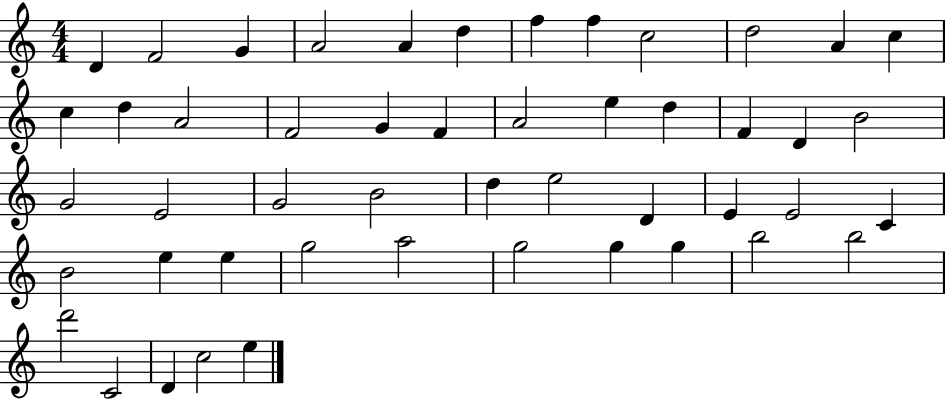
X:1
T:
M:4/4
L:1/8
K:C
D2 F4 G2 | A4 A2 d2 | f2 f2 c4 | d4 A2 c2 |
c2 d2 A4 | F4 G2 F2 | A4 e2 d2 | F2 D2 B4 |
G4 E4 | G4 B4 | d2 e4 D2 | E2 E4 C2 |
B4 e2 e2 | g4 a4 | g4 g2 g2 | b4 b4 |
d'4 C4 | D2 c4 e2 |]